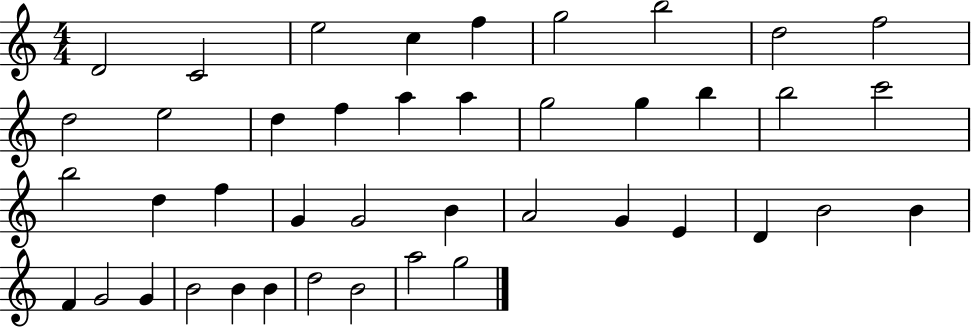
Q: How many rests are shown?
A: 0